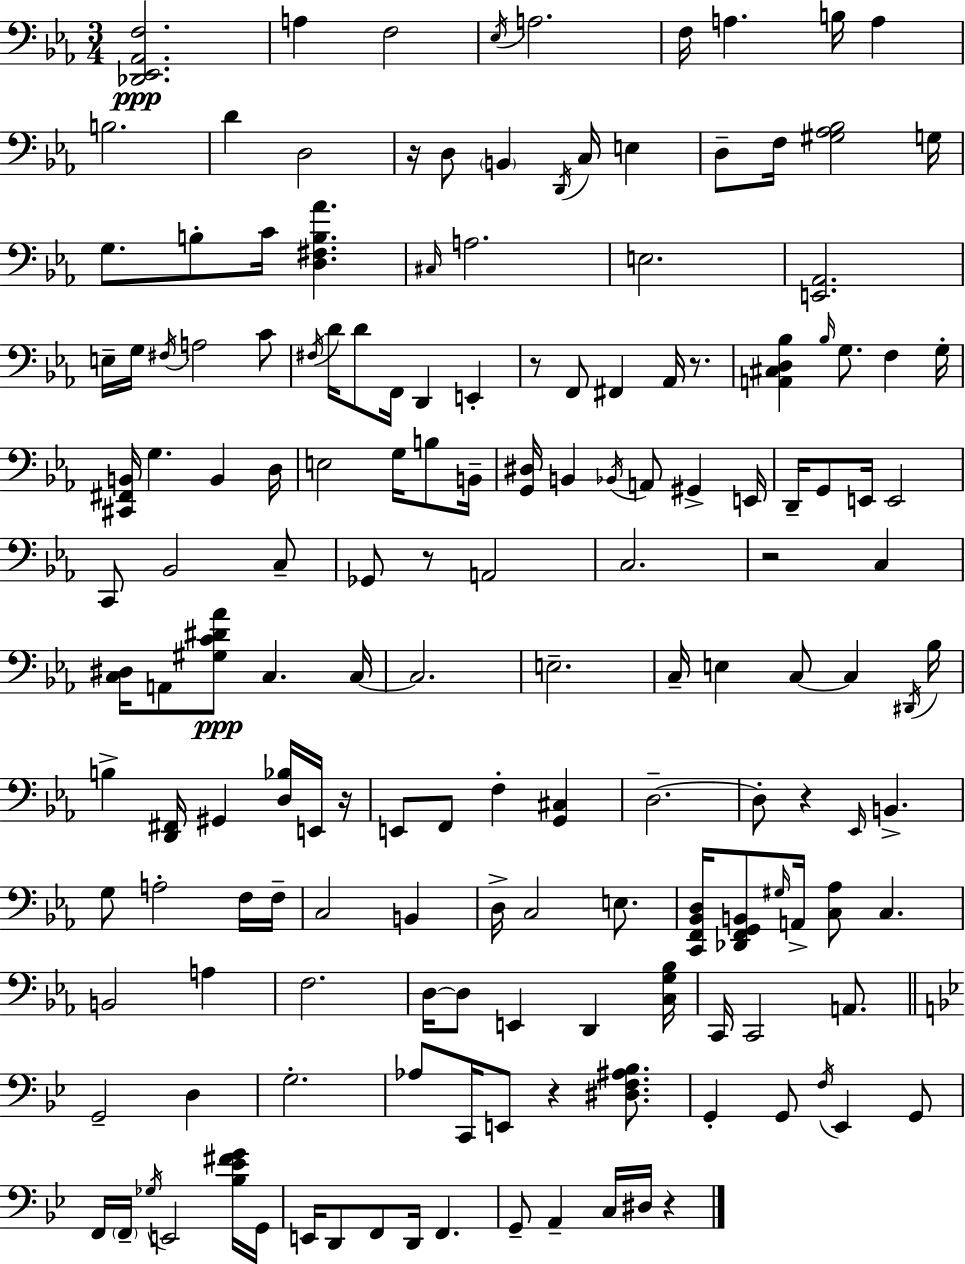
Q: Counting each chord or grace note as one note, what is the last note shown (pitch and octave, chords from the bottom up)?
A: D#3